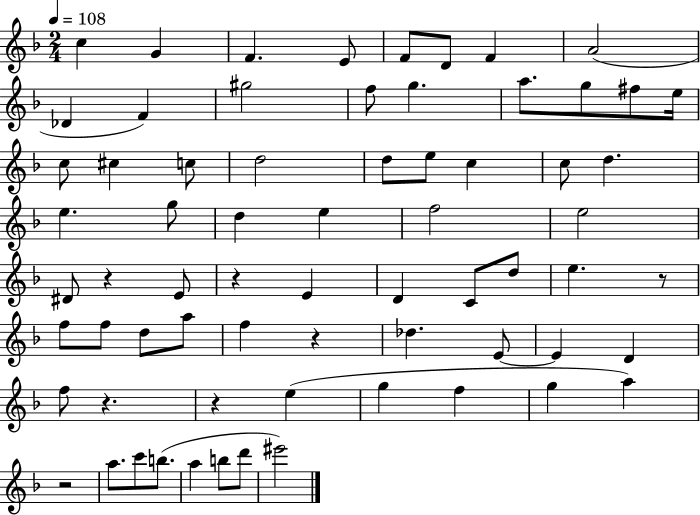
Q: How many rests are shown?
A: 7